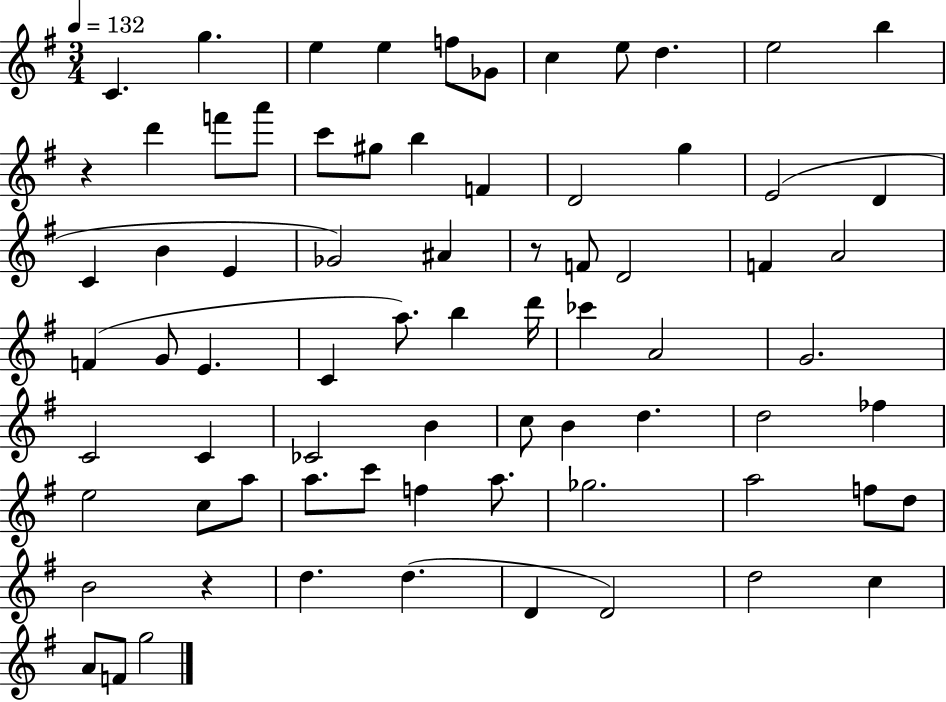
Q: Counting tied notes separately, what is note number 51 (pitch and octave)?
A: E5